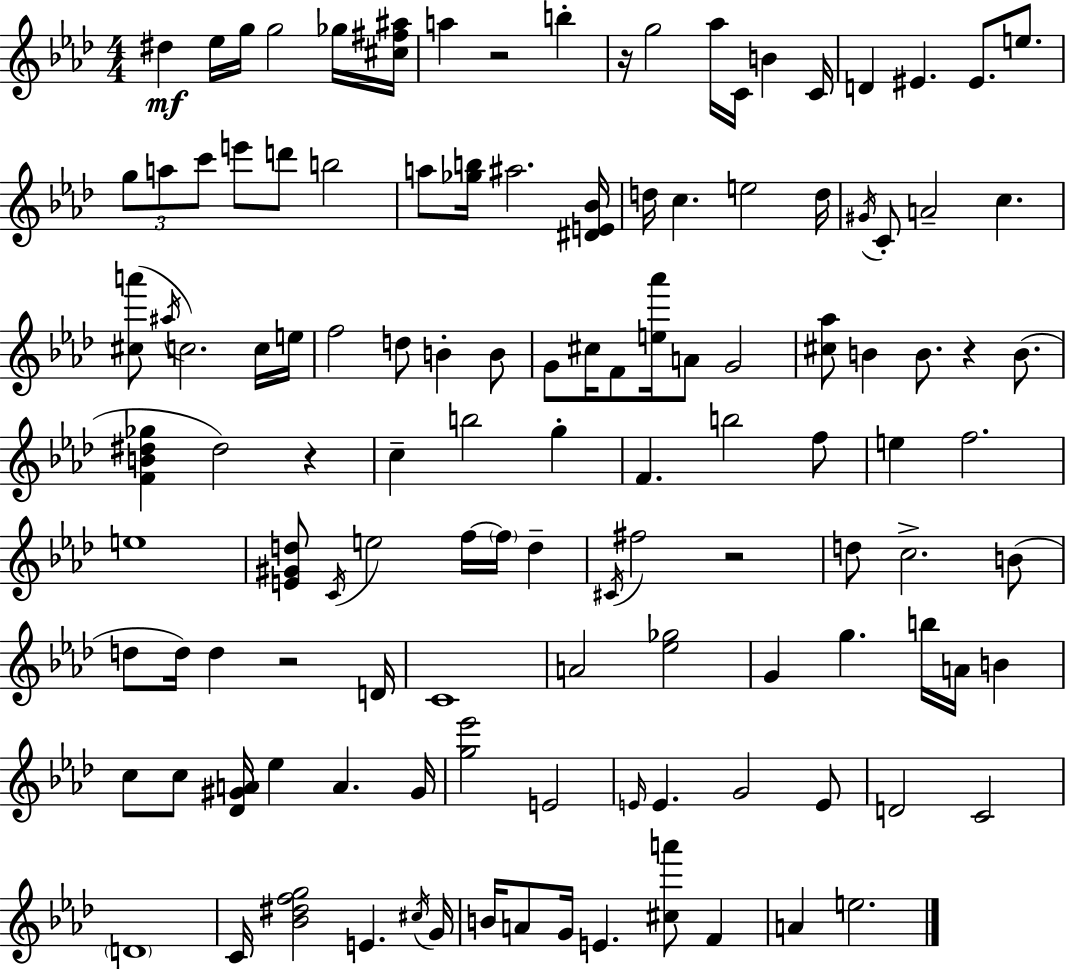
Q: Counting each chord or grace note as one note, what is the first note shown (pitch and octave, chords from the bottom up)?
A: D#5